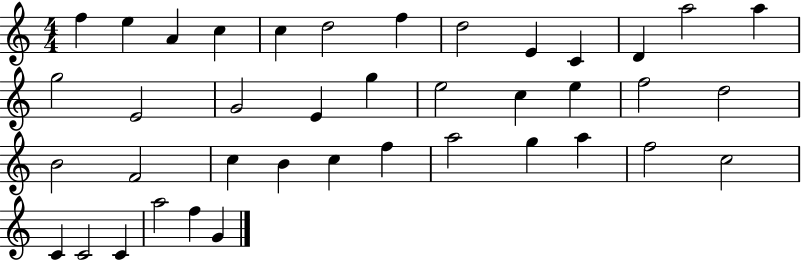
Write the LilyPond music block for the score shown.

{
  \clef treble
  \numericTimeSignature
  \time 4/4
  \key c \major
  f''4 e''4 a'4 c''4 | c''4 d''2 f''4 | d''2 e'4 c'4 | d'4 a''2 a''4 | \break g''2 e'2 | g'2 e'4 g''4 | e''2 c''4 e''4 | f''2 d''2 | \break b'2 f'2 | c''4 b'4 c''4 f''4 | a''2 g''4 a''4 | f''2 c''2 | \break c'4 c'2 c'4 | a''2 f''4 g'4 | \bar "|."
}